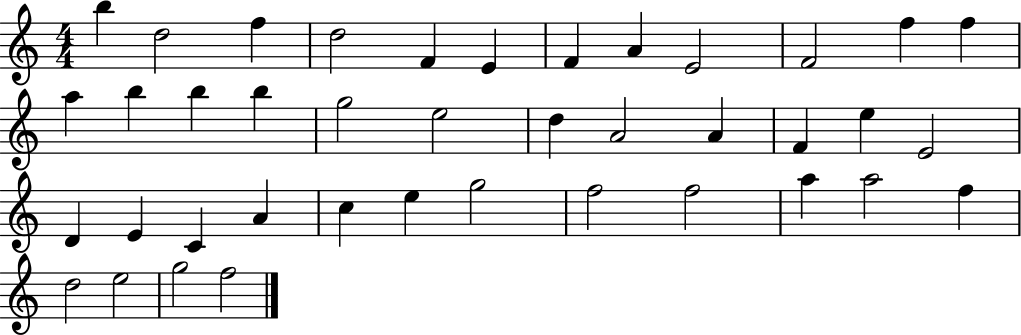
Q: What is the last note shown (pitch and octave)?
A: F5